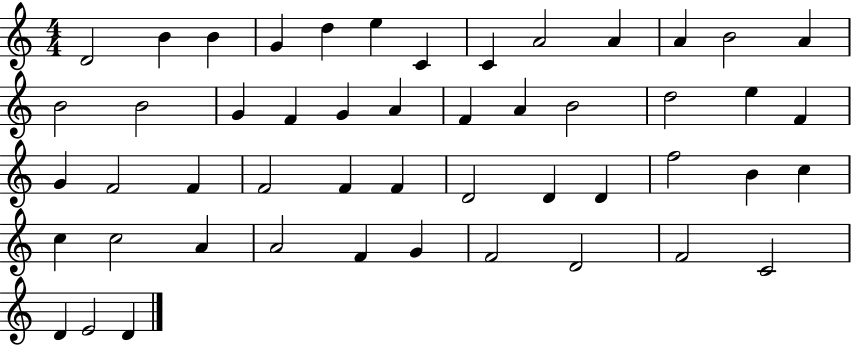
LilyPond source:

{
  \clef treble
  \numericTimeSignature
  \time 4/4
  \key c \major
  d'2 b'4 b'4 | g'4 d''4 e''4 c'4 | c'4 a'2 a'4 | a'4 b'2 a'4 | \break b'2 b'2 | g'4 f'4 g'4 a'4 | f'4 a'4 b'2 | d''2 e''4 f'4 | \break g'4 f'2 f'4 | f'2 f'4 f'4 | d'2 d'4 d'4 | f''2 b'4 c''4 | \break c''4 c''2 a'4 | a'2 f'4 g'4 | f'2 d'2 | f'2 c'2 | \break d'4 e'2 d'4 | \bar "|."
}